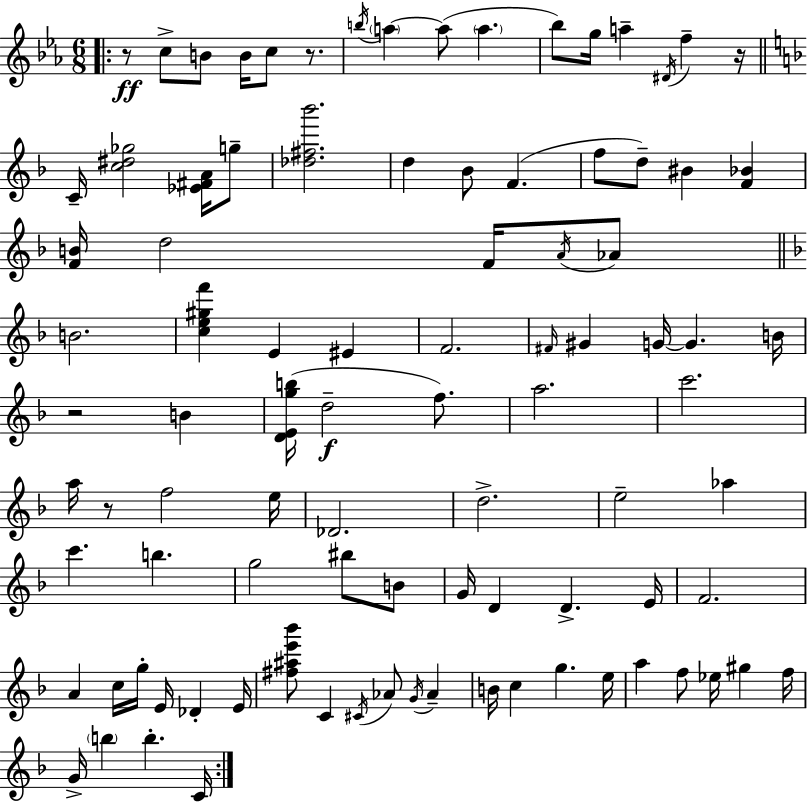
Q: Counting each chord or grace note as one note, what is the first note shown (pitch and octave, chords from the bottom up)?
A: C5